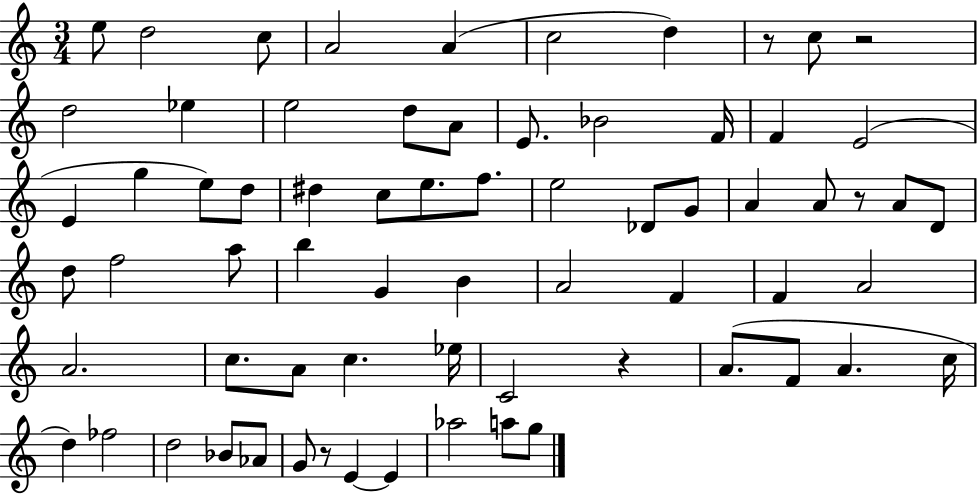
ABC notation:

X:1
T:
M:3/4
L:1/8
K:C
e d4 c | A4 (A2 | c4 d2) | z c z4 |
d4 _e2 | e4 d A | E3/2 _B4 F/2 | F2 (E4 |
E2 g2 e) d | ^d2 c e3/2 f3/2 | e4 _D G | A2 A z A D |
d f4 a | b2 G2 B2 | A4 F2 | F2 A4 |
A6 | c3/2 A c3 _e/2 | C4 z2 | (A3/2 F A3 c/2 |
d2) _f4 | d4 _B _A | G z E2- E2 | _a4 =a g |]